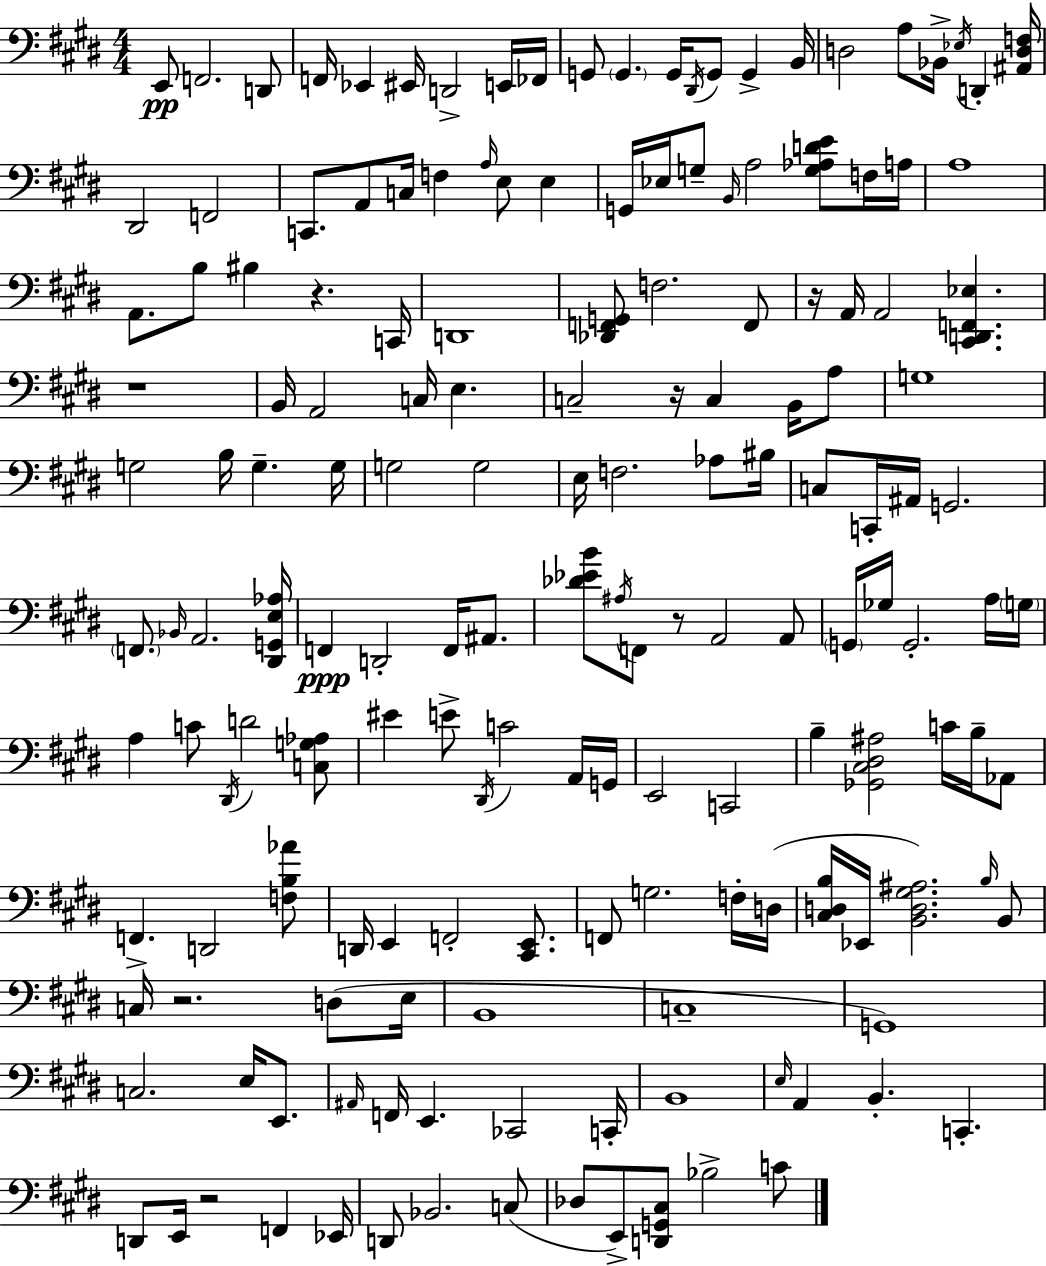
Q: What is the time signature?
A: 4/4